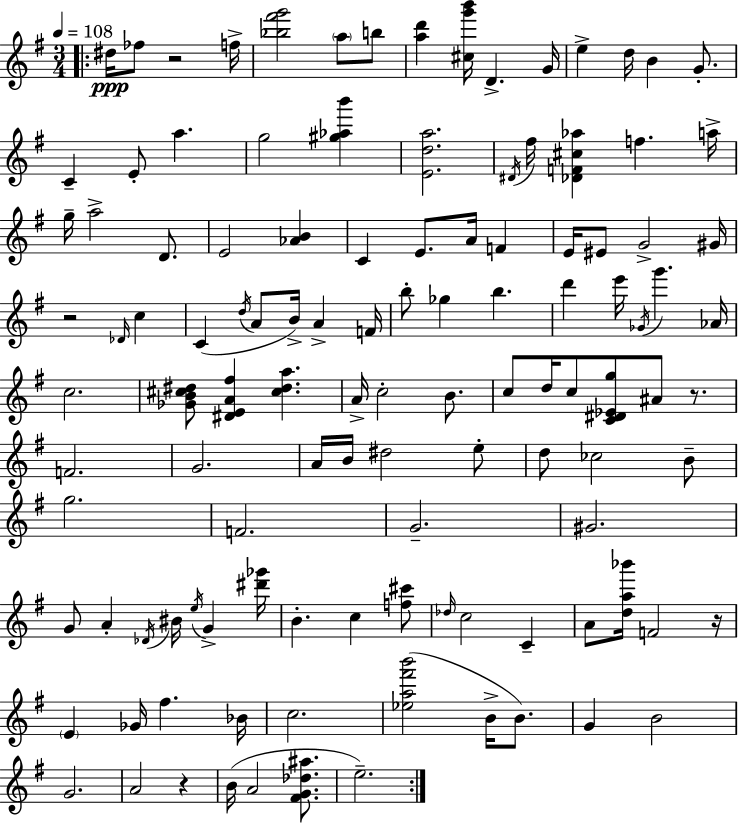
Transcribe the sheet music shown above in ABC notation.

X:1
T:
M:3/4
L:1/8
Q:1/4=108
K:G
|: !ppp!^d/2 _f z4 !accent!=f/2 | [_bf'g']4 a =b | [ad']2 [^cg'b']/2 !accent!D3 G/2 | !accent!e2 d/2 B2 .G3/2 |
!tenuto!C2 .E a3 | g4 [^g_ab']2 | [Eda]6 | {/^D/2} f/2 [_D=F^c_a]2 =f3 !accent!=a/2 |
!tenuto!g/2 !accent!a4 D3/2 | E4 [_AB]2 | C2 E3/2 A/2 =F2 | E/2 ^E !accent!G4 ^G/2 |
z4 {_D/2} c2 | (C2 {/d/2} A !accent!B/2) !accent!A2 =F/2 | .b _g2 b3 | d'2 e'/2 {/_G/2} =g'3 _A/2 |
c6 | [_GB^c^d] [^DEAf]2 [^c^da]3 | !accent!A/2 .c4 B3/2 | c d/2 c [C^D_Eg] ^A z3/2 |
=F6 | G6 | A/2 B/2 ^d4 .e | d _c4 !tenuto!B |
g6 | =F6 | !tenuto!G6 | ^G6 |
G .A2 {/_D/2} ^B/2 {/e/2} !accent!G2 [^d'_g']/2 | .B3 c2 [=f^c'] | {_d/2} c4 !tenuto!C2 | A [da_b']/2 =F4 z/2 |
E2 _G/2 f3 _B/2 | c6 | ([_eaf'b']4 !accent!B/2 B3/2) | G2 B4 |
G6 | A4 z2 | (B/2 A4 [FG_d^a]3/2 | !tenuto!e6) :|